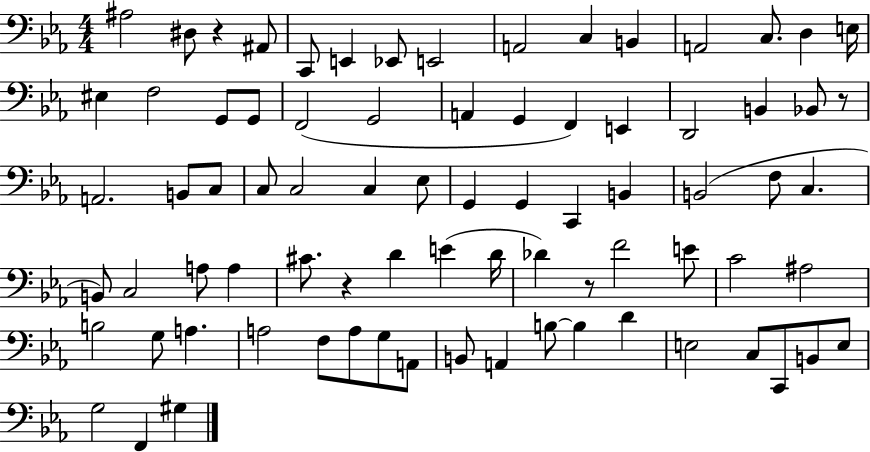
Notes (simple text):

A#3/h D#3/e R/q A#2/e C2/e E2/q Eb2/e E2/h A2/h C3/q B2/q A2/h C3/e. D3/q E3/s E#3/q F3/h G2/e G2/e F2/h G2/h A2/q G2/q F2/q E2/q D2/h B2/q Bb2/e R/e A2/h. B2/e C3/e C3/e C3/h C3/q Eb3/e G2/q G2/q C2/q B2/q B2/h F3/e C3/q. B2/e C3/h A3/e A3/q C#4/e. R/q D4/q E4/q D4/s Db4/q R/e F4/h E4/e C4/h A#3/h B3/h G3/e A3/q. A3/h F3/e A3/e G3/e A2/e B2/e A2/q B3/e B3/q D4/q E3/h C3/e C2/e B2/e E3/e G3/h F2/q G#3/q